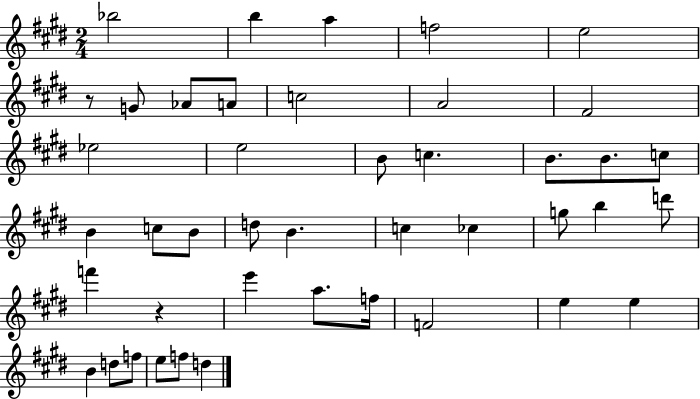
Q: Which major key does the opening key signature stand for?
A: E major